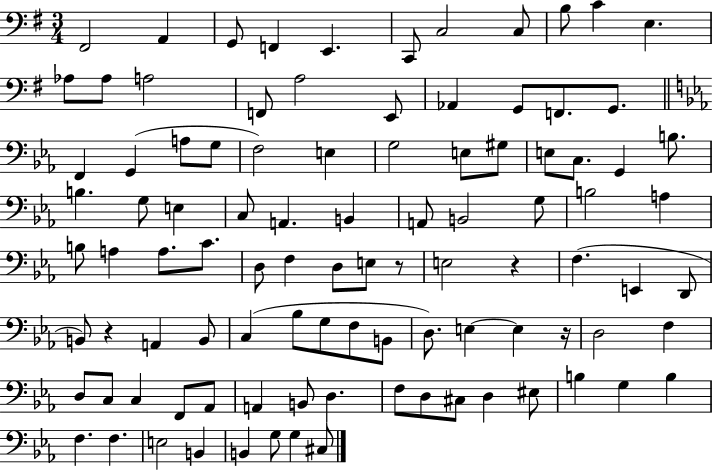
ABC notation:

X:1
T:
M:3/4
L:1/8
K:G clef=bass
F,,4 A,,2 | G,, =F,,2 E,,3 | C,, C,4 C, | B, C2 E,3 |
_A, _A, =A,4 | =F,, A,4 E,, | _A,,2 G,, =F,,3/2 G,,3/2 ||
K:Cm clef=bass
F,,2 (G,,2 =A, G, | F,4) =E,2 | G,4 =E, ^G, | =E, C,3/2 G,,2 =B,3/2 |
=B,3 G, =E,2 | C, =A,,3 =B,,2 | =A,, =B,,4 G, | =B,4 =A,2 |
=B, =A,2 =A,3/2 C3/2 | D, F,2 D, =E, z | =E,4 z2 | (F,3 =E,,2 D,, |
=B,,) z2 =A,,2 =B,, | (C,2 B, G, F, =B,, | D,3/2) =E,2- =E,2 z/2 | D,4 F,2 |
D, C, C,2 F,, A,, | =A,,2 =B,, D,3 | F, D, ^C, D,2 ^E, | =B,2 G,2 =B,2 |
F,3 F,3 | =E,4 =B,,2 | =B,,2 G, G,2 ^C, |]